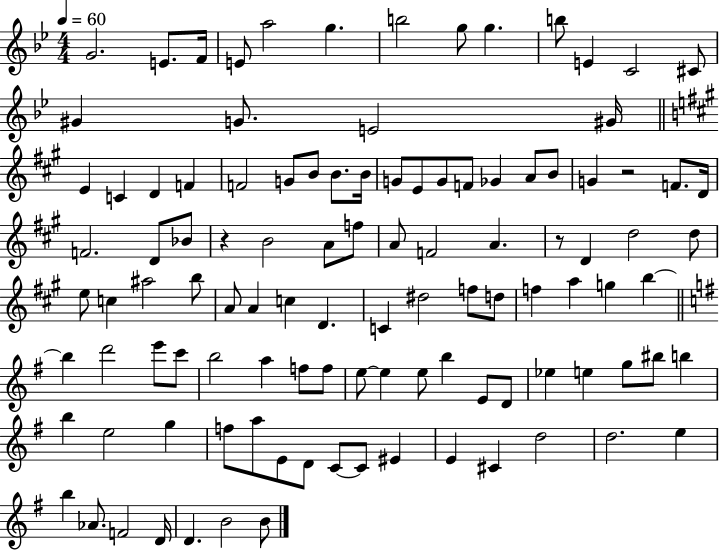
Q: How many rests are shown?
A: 3